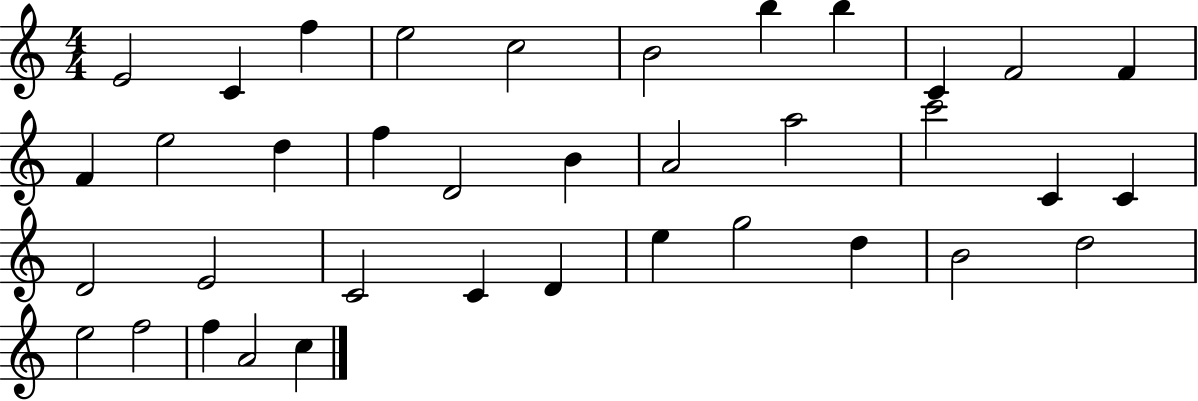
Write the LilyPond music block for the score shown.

{
  \clef treble
  \numericTimeSignature
  \time 4/4
  \key c \major
  e'2 c'4 f''4 | e''2 c''2 | b'2 b''4 b''4 | c'4 f'2 f'4 | \break f'4 e''2 d''4 | f''4 d'2 b'4 | a'2 a''2 | c'''2 c'4 c'4 | \break d'2 e'2 | c'2 c'4 d'4 | e''4 g''2 d''4 | b'2 d''2 | \break e''2 f''2 | f''4 a'2 c''4 | \bar "|."
}